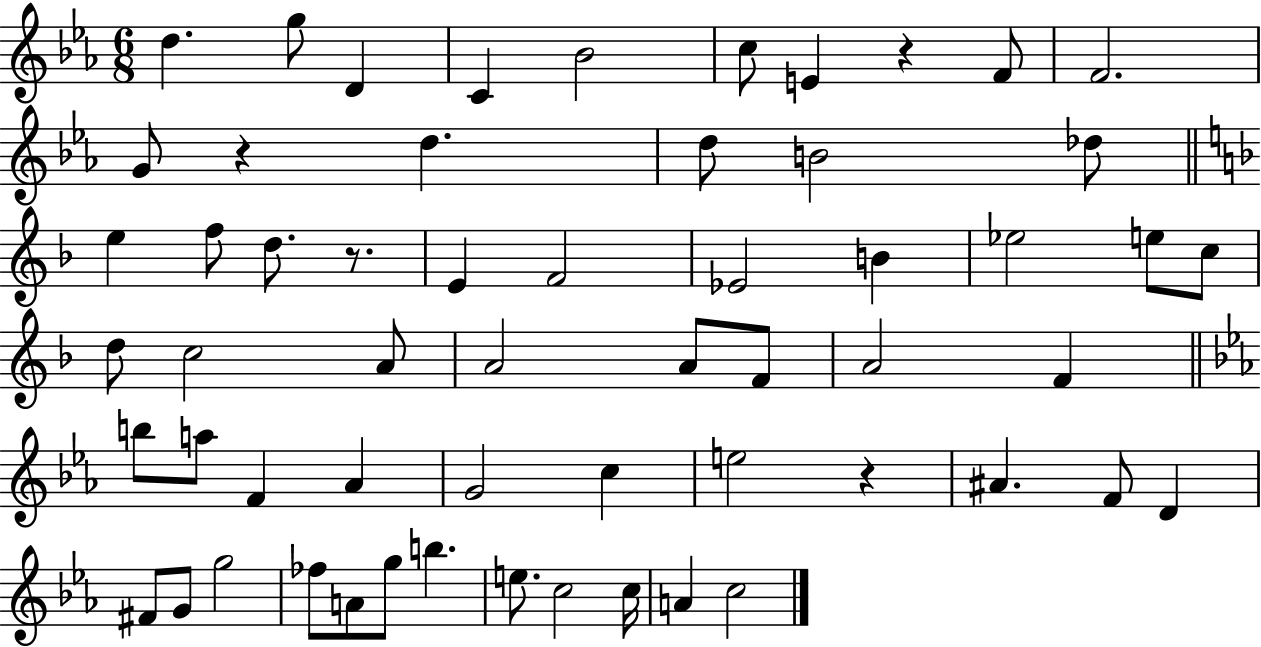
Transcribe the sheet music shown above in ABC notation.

X:1
T:
M:6/8
L:1/8
K:Eb
d3 g D2 | C2 B4 | c =E2 z2 F | F6 |
G z2 d3 | d =B4 _d ||
K:F
e2 f d3/2 z3/2 | E2 F4 | _E4 =B2 | _e4 =e c |
d c4 A | A4 A F | A4 F2 ||
K:Cm
=b =a F2 _A2 | G4 c2 | =e4 z2 | ^A3 F D2 |
^F G g4 | _f =A g =b3 | =e3/2 c4 c/2 | =A2 c4 |]